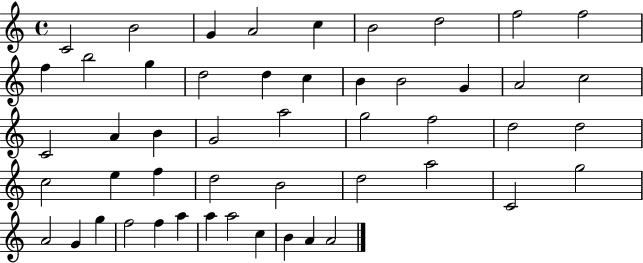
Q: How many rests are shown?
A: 0